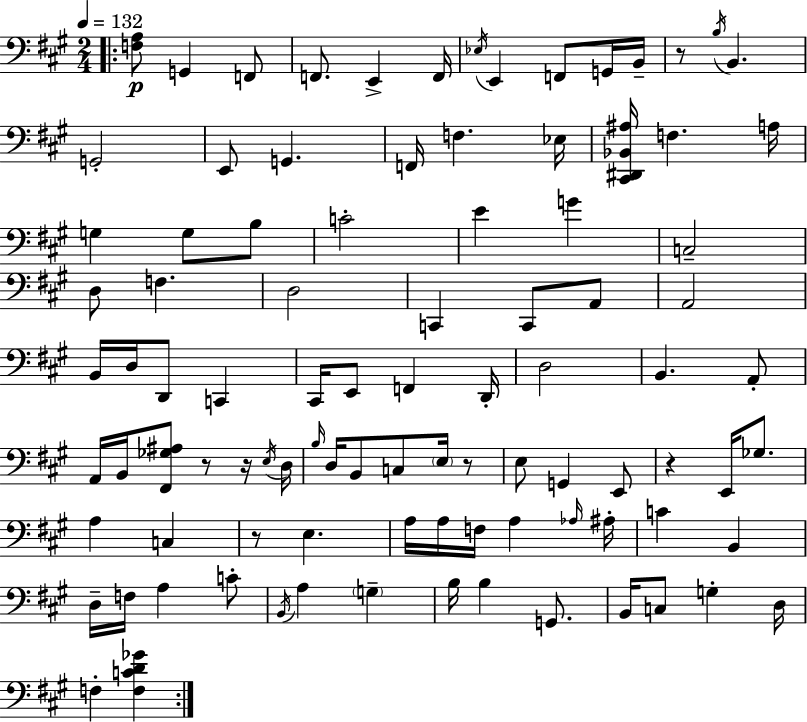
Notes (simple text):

[F3,A3]/e G2/q F2/e F2/e. E2/q F2/s {Eb3/s} E2/q F2/e G2/s B2/s R/e {B3/s} B2/q. G2/h E2/e G2/q. F2/s F3/q. Eb3/s [C#2,D#2,Bb2,A#3]/s F3/q. A3/s G3/q G3/e B3/e C4/h E4/q G4/q C3/h D3/e F3/q. D3/h C2/q C2/e A2/e A2/h B2/s D3/s D2/e C2/q C#2/s E2/e F2/q D2/s D3/h B2/q. A2/e A2/s B2/s [F#2,Gb3,A#3]/e R/e R/s {E3/s} D3/s {B3/s} D3/s B2/e C3/e E3/s R/e E3/e G2/q E2/e R/q E2/s Gb3/e. A3/q C3/q R/e E3/q. A3/s A3/s F3/s A3/q {Ab3/s} A#3/s C4/q B2/q D3/s F3/s A3/q C4/e {B2/s} A3/q G3/q B3/s B3/q G2/e. B2/s C3/e G3/q D3/s F3/q [F3,C4,D4,Gb4]/q